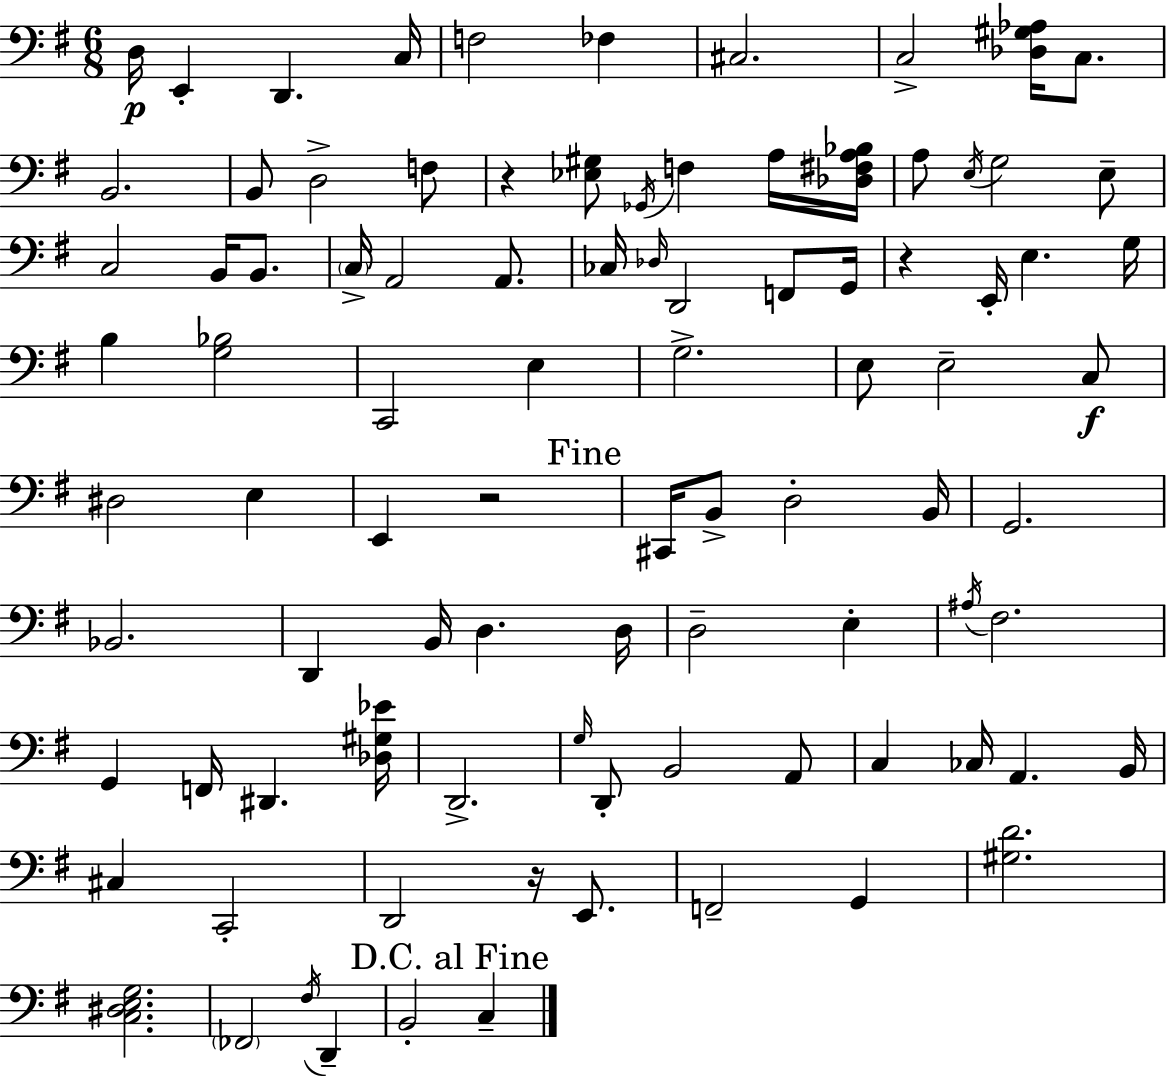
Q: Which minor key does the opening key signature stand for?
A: E minor